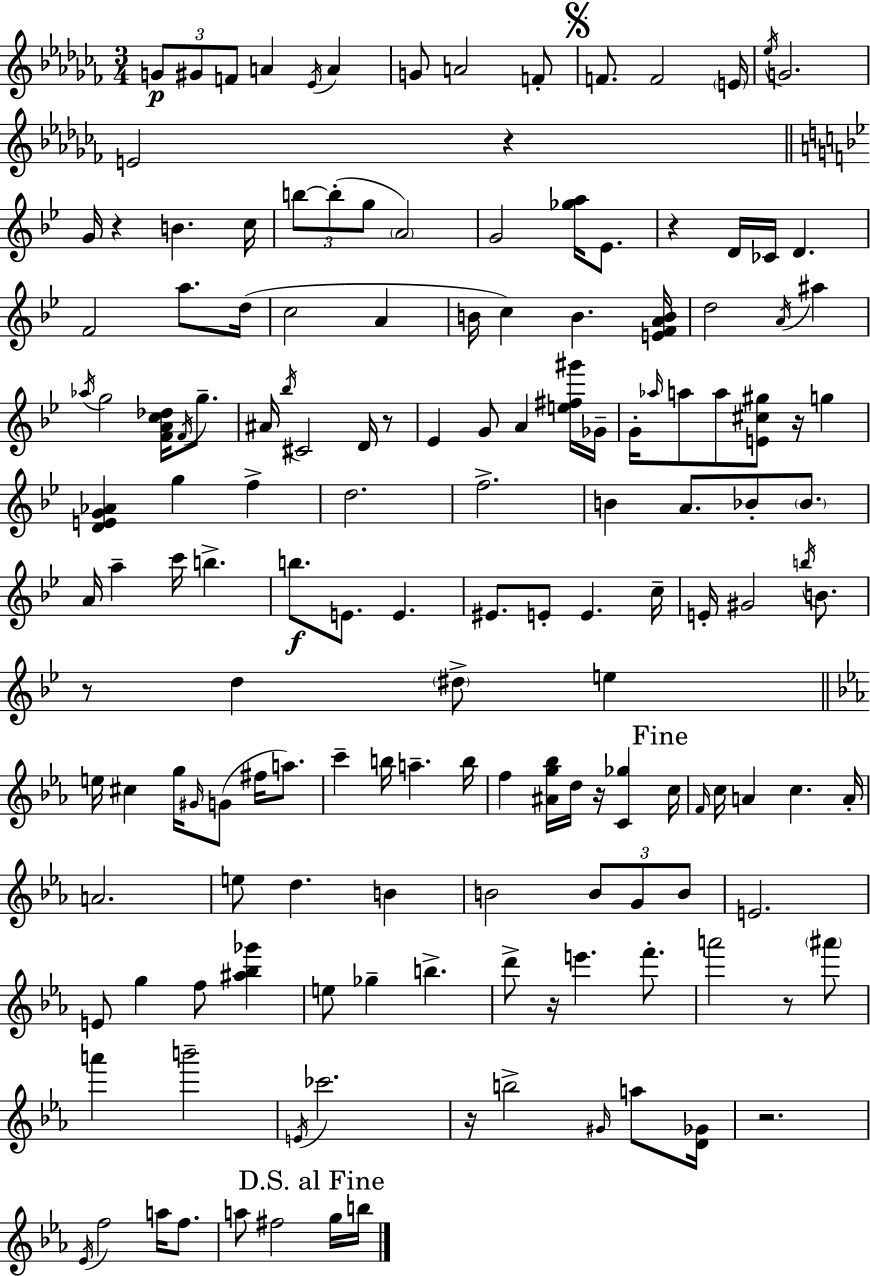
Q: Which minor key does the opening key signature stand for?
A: Ab minor